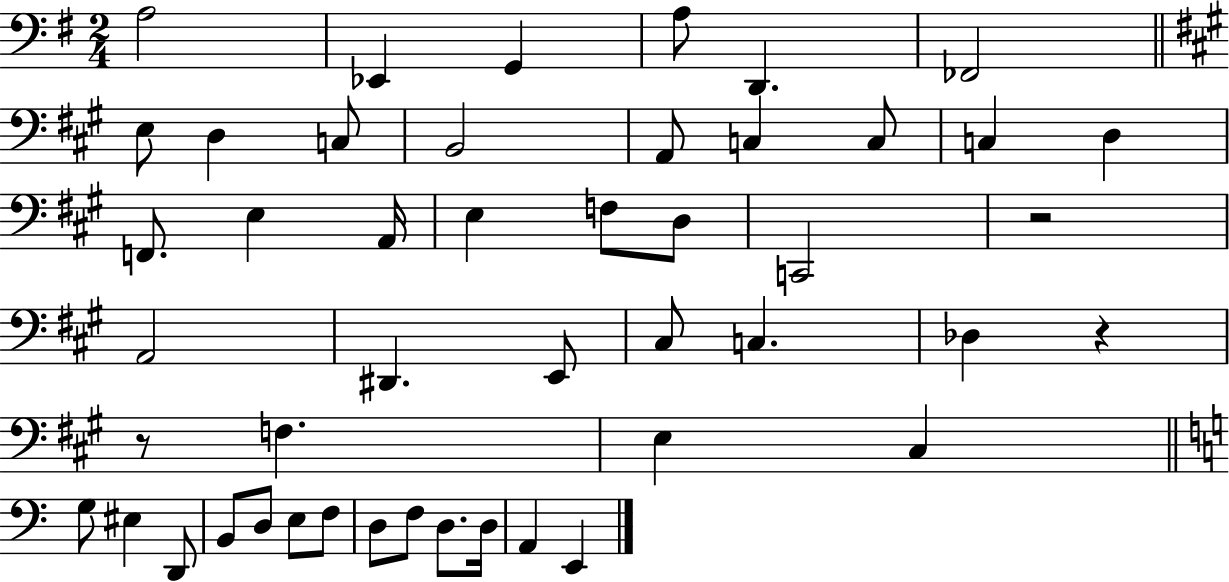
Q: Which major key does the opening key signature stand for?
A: G major